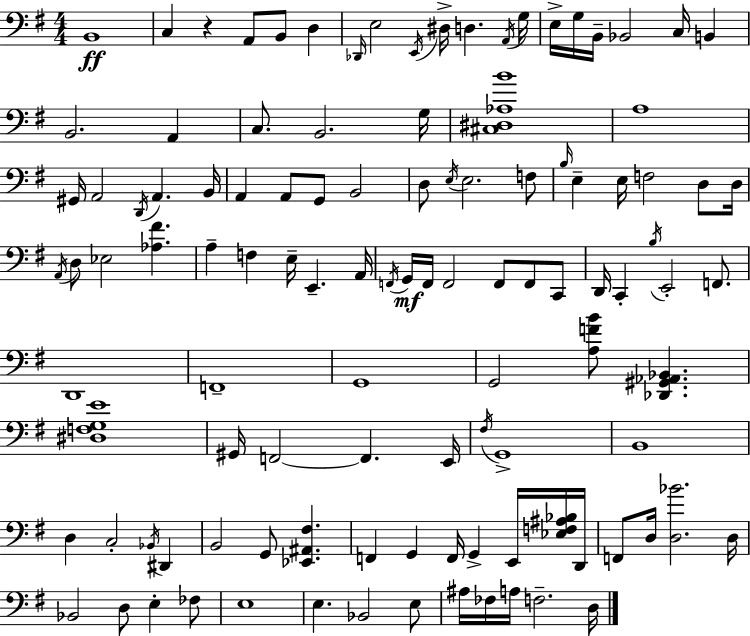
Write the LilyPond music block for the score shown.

{
  \clef bass
  \numericTimeSignature
  \time 4/4
  \key e \minor
  b,1\ff | c4 r4 a,8 b,8 d4 | \grace { des,16 } e2 \acciaccatura { e,16 } dis16-> d4. \acciaccatura { a,16 } g16 | e16-> g16 b,16-- bes,2 c16 b,4 | \break b,2. a,4 | c8. b,2. g16 | <cis dis aes b'>1 | a1 | \break gis,16 a,2 \acciaccatura { d,16 } a,4. b,16 | a,4 a,8 g,8 b,2 | d8 \acciaccatura { e16 } e2. f8 | \grace { b16 } e4-- e16 f2 d8 d16 | \break \acciaccatura { a,16 } d8 ees2 <aes fis'>4. | a4-- f4 e16-- e,4.-- a,16 | \acciaccatura { f,16 } g,16\mf f,16 f,2 f,8 f,8 c,8 | d,16 c,4-. \acciaccatura { b16 } e,2-. f,8. | \break d,1 | f,1-- | g,1 | g,2 <a f' b'>8 <des, gis, aes, bes,>4. | \break <dis f g e'>1 | gis,16 f,2~ f,4. e,16 | \acciaccatura { fis16 } g,1-> | b,1 | \break d4 c2-. \acciaccatura { bes,16 } dis,4 | b,2 g,8 <ees, ais, fis>4. | f,4 g,4 f,16 g,4-> e,16 <ees f ais bes>16 d,16 | f,8 d16 <d bes'>2. d16 | \break bes,2 d8 e4-. fes8 | e1 | e4. bes,2 e8 | ais16 fes16 a16 f2.-- d16 | \break \bar "|."
}